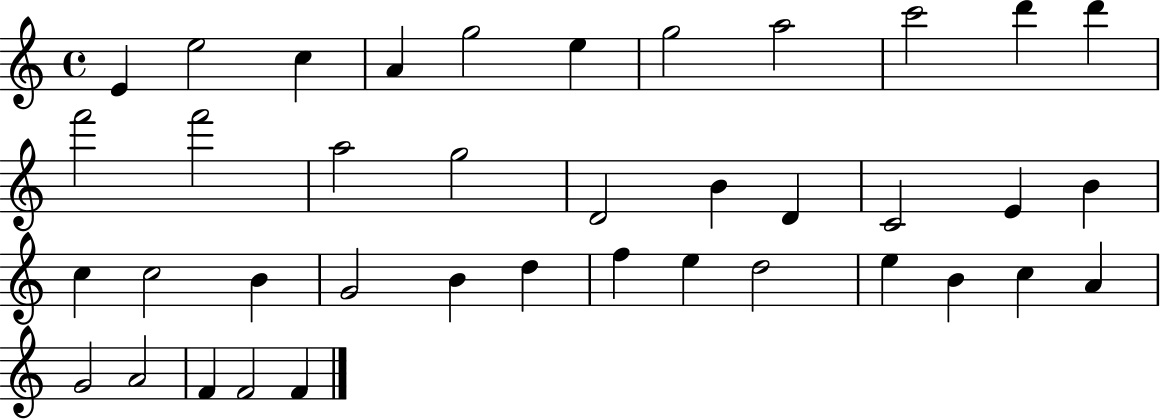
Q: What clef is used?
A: treble